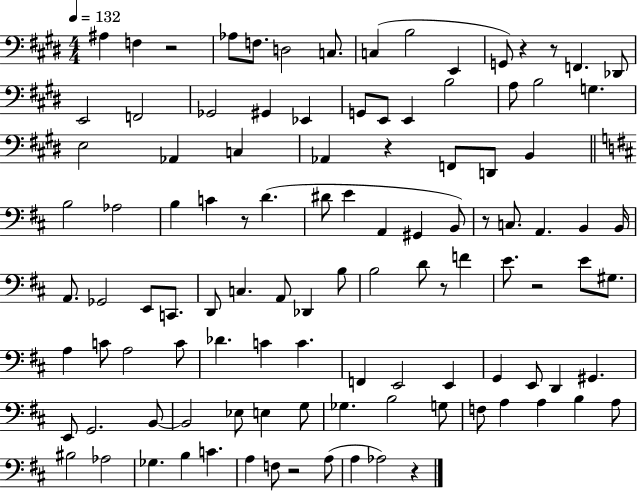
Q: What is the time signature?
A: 4/4